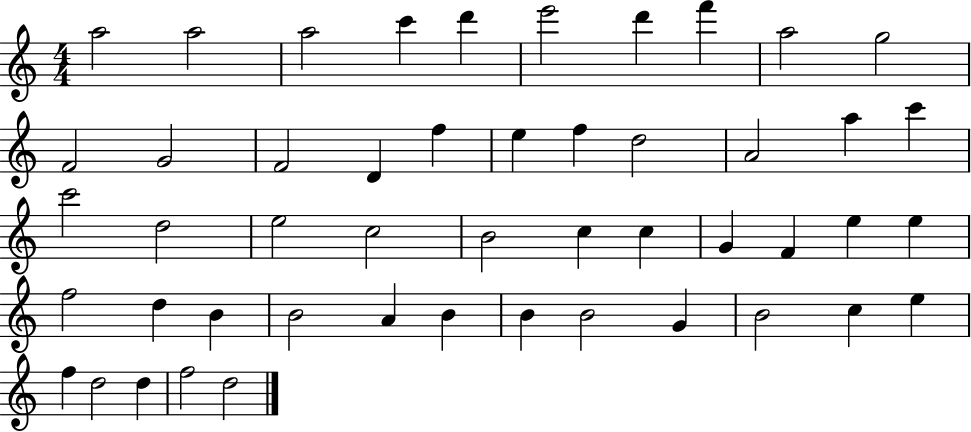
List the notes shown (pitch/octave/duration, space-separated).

A5/h A5/h A5/h C6/q D6/q E6/h D6/q F6/q A5/h G5/h F4/h G4/h F4/h D4/q F5/q E5/q F5/q D5/h A4/h A5/q C6/q C6/h D5/h E5/h C5/h B4/h C5/q C5/q G4/q F4/q E5/q E5/q F5/h D5/q B4/q B4/h A4/q B4/q B4/q B4/h G4/q B4/h C5/q E5/q F5/q D5/h D5/q F5/h D5/h